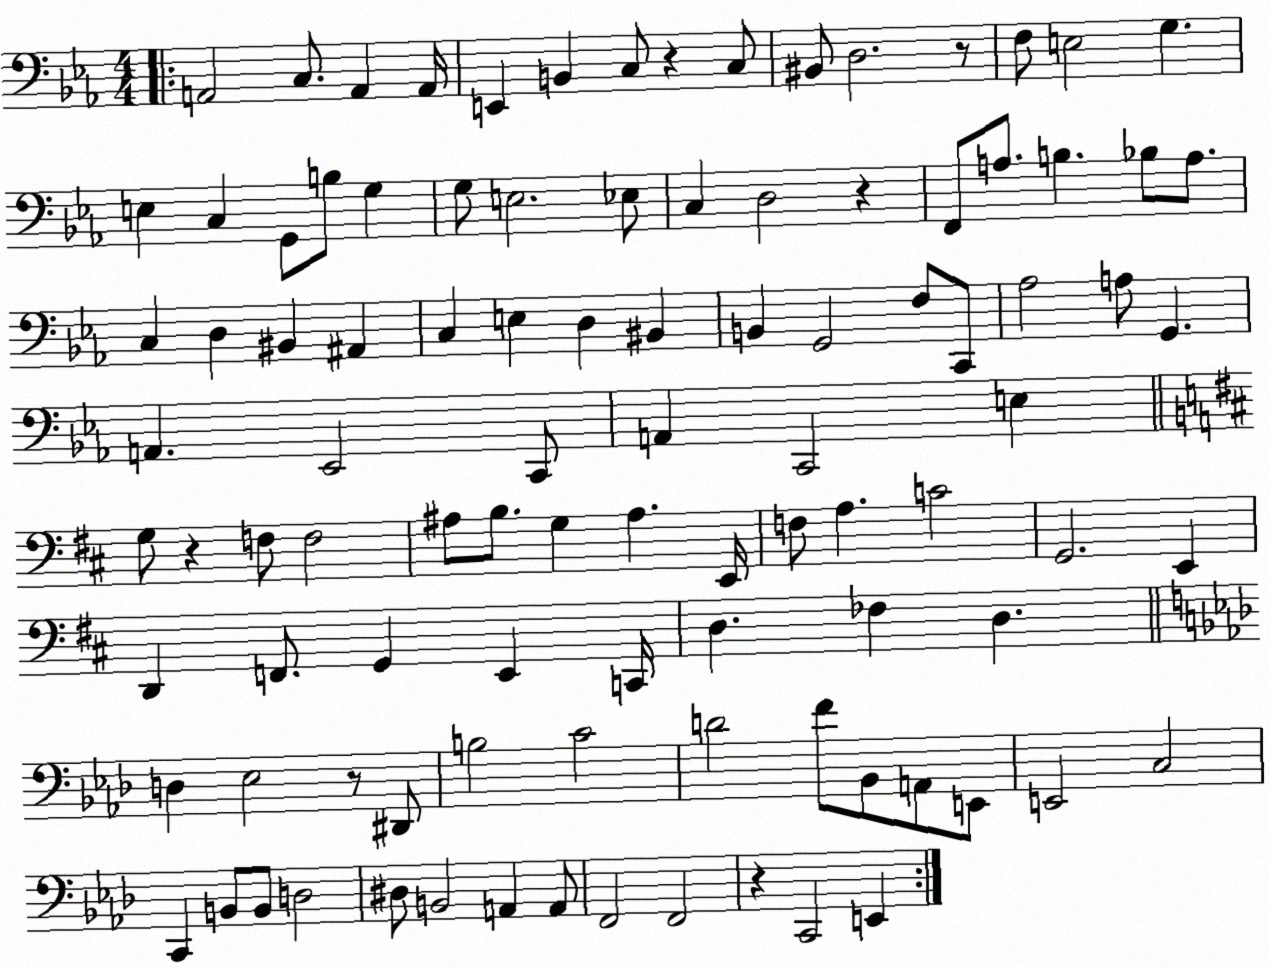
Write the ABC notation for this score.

X:1
T:
M:4/4
L:1/8
K:Eb clef=bass
|: =A,,4 C,3/2 =A,,2 =A,,/2 | =E,,2 =B,,2 C, z2 C, | ^B,, D,6 z | F, =E,4 G,3 |
=E,2 C,2 G,, =B, G,2 | G, =E,6 _E, | C,2 D,4 z2 | F,, =A,3/2 =B,3 _B, =A,3/2 |
C,2 D,2 ^B,,2 ^A,,2 | C,2 =E,2 D,2 ^B,,2 | =B,,2 G,,4 F, C,, | A,4 =A, G,,3 |
=A,,3 E,,4 C,, | =A,,2 C,,4 =E,2 ||
K:D clef=bass
G, z2 =F, =F,4 | ^A, B,3/2 G,2 ^A,3 E,,/2 | =F, A,3 =C4 | G,,6 E,,2 |
D,,2 =F,,3/2 G,,2 E,,2 =C,,/2 | D,3 _F,2 D,3 ||
K:Ab clef=bass
=D,2 E,4 z ^D,, | =B,4 C4 | =D4 F B,, =A,, =E,, | =E,,4 C,4 |
C,,2 =B,, =B,, =D,4 | ^D, =B,,4 =A,,2 =A,, | F,,4 F,,4 | z2 C,,4 =E,,2 :|